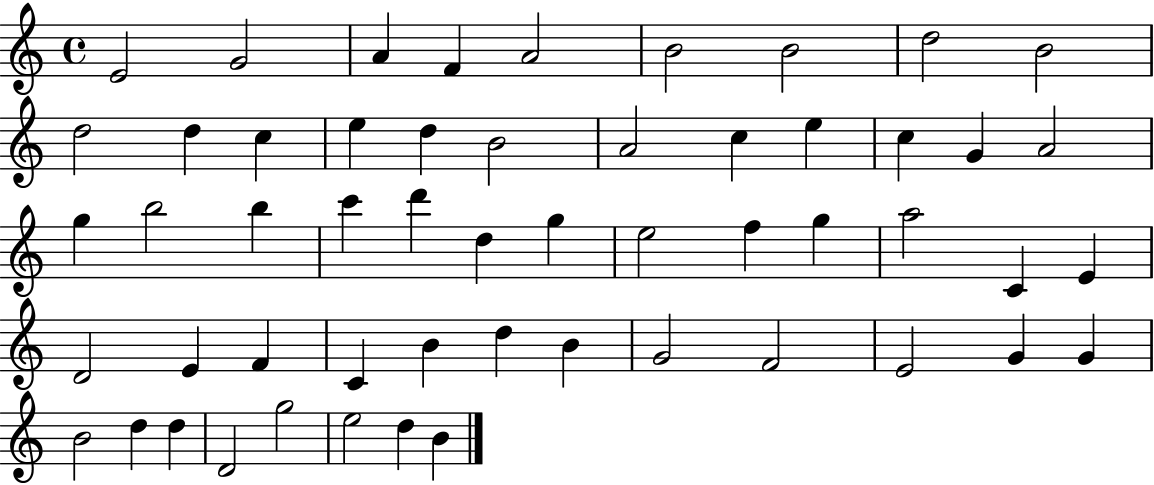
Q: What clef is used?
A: treble